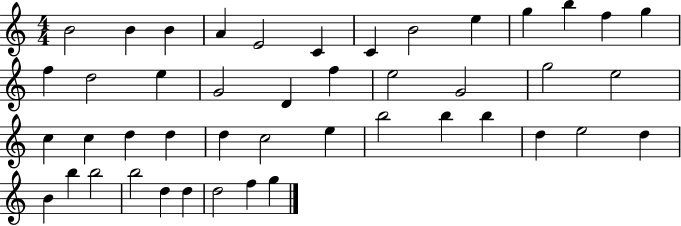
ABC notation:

X:1
T:
M:4/4
L:1/8
K:C
B4 B2 B2 | A2 E4 C2 | C2 B4 e2 | g2 b2 f2 g2 |
f2 d4 e2 | G4 D2 f2 | e4 G4 | g4 e4 |
c2 c2 d2 d2 | d2 c4 e2 | b4 b2 b2 | d2 e4 d2 |
B2 b2 b4 | b4 d2 d2 | d4 f2 g2 |]